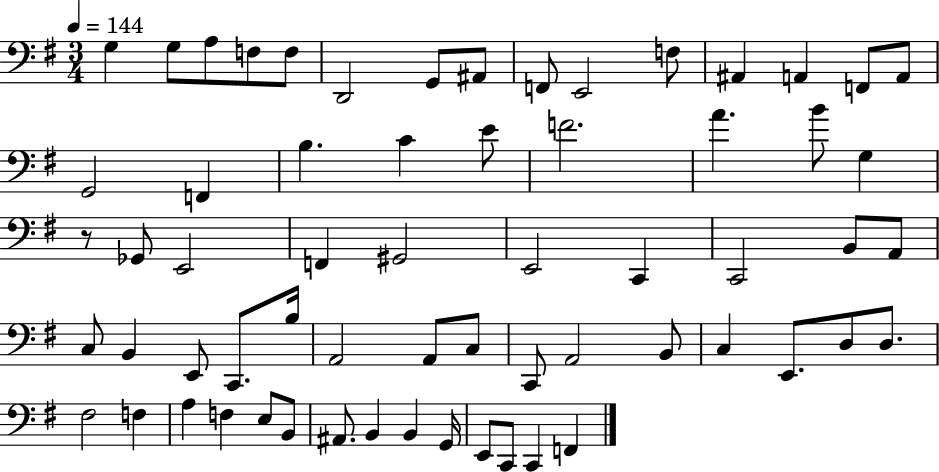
X:1
T:
M:3/4
L:1/8
Q:1/4=144
K:G clef=bass
G,2 G, A, =F, =F, | D,,4 G,, ^A,, | =F,, E,,4 =F, | ^A,,2 =A,,2 =F,, =A,, |
G,,4 =F,,2 | B,3 C2 E | =F6 | A3 B G,2 |
z _G,, E,,4 | =F,,2 ^G,,4 | E,,4 C,,2 | C,,4 B,, A,, |
C, B,,2 E,, C,,3/2 B,/2 | A,,4 A,, C, | C,, A,,4 B,, | C,2 E,,3/2 D, D,3/2 |
F,4 =F,2 | A,2 =F,2 E, B,, | ^A,,3/2 B,,2 B,,2 G,,/2 | E,, C,, C,,2 =F,,2 |]